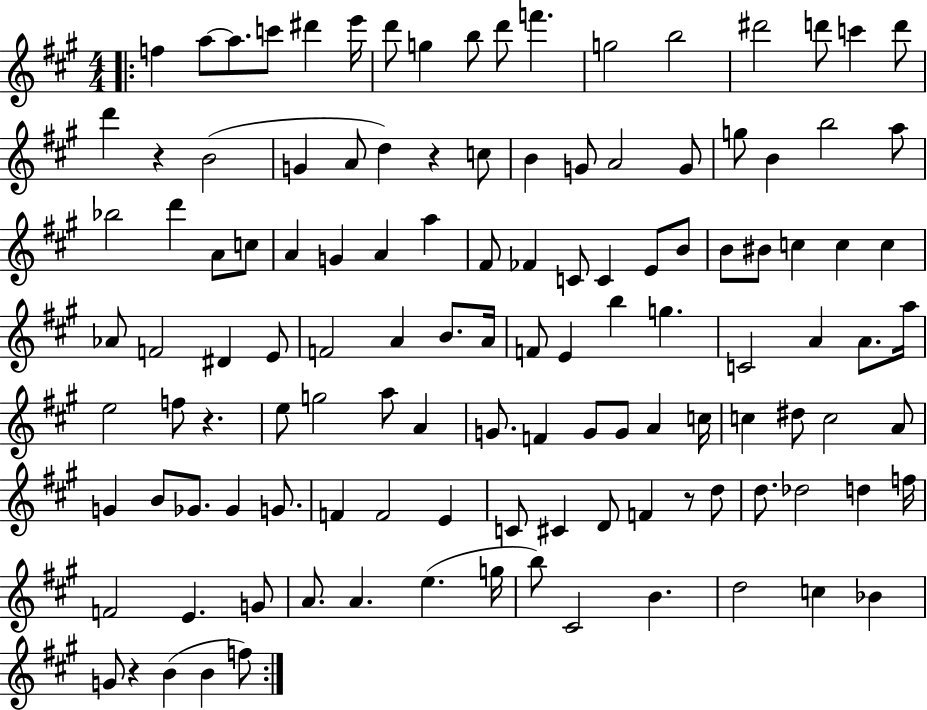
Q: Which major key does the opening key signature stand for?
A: A major